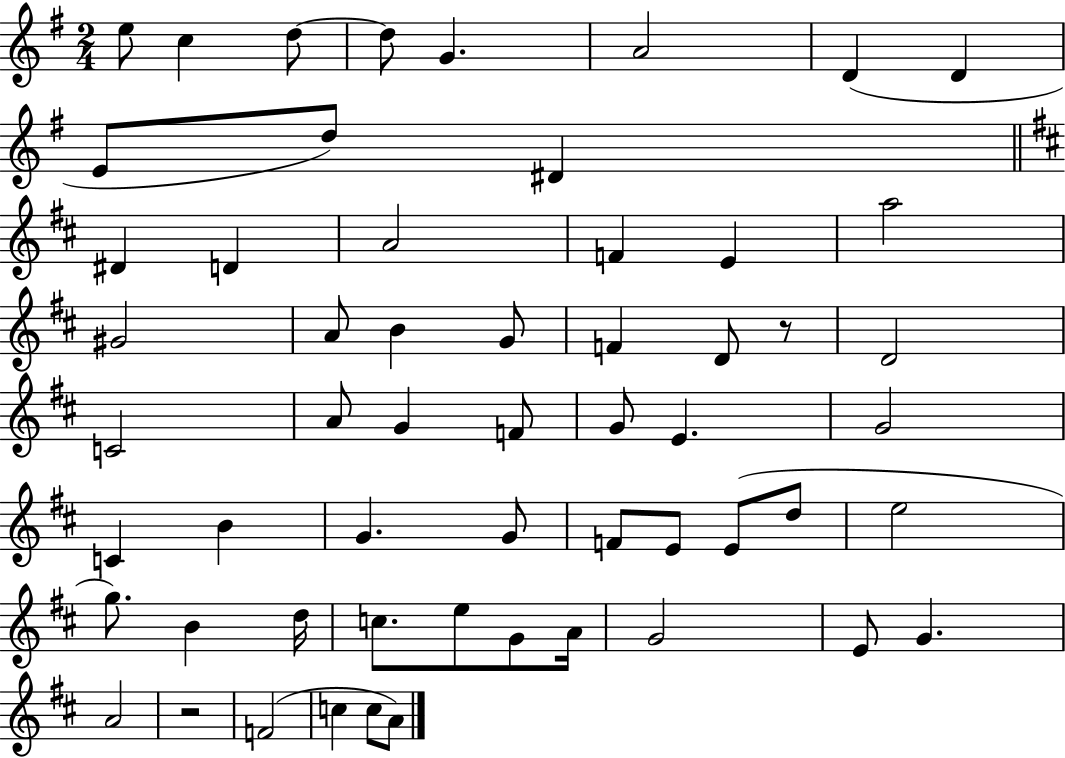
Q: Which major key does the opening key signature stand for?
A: G major